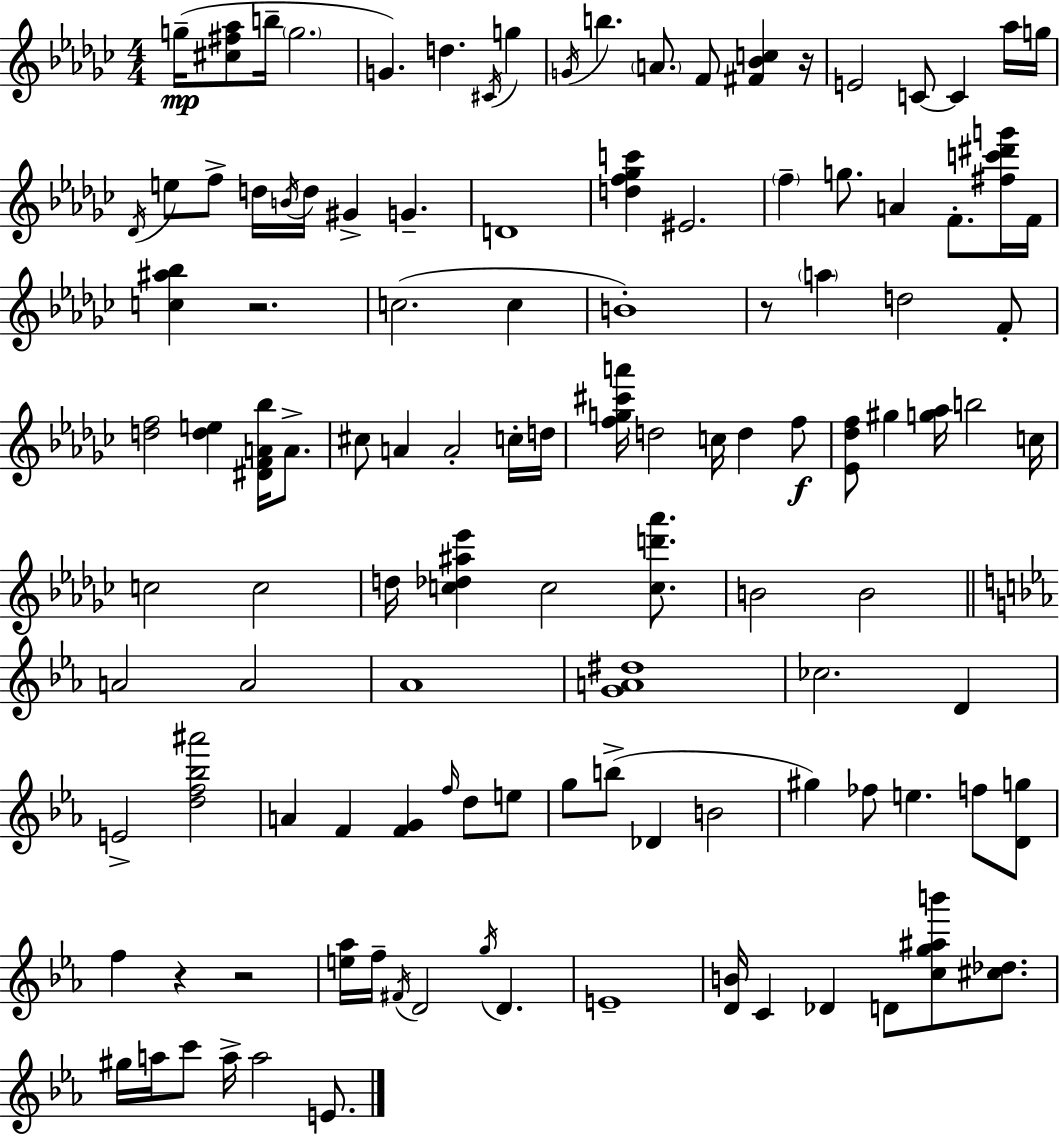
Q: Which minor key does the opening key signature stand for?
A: Eb minor